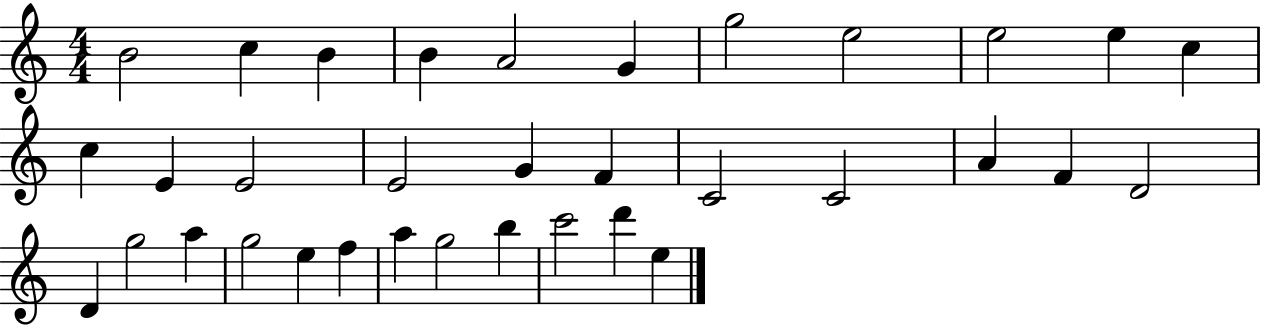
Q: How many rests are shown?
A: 0